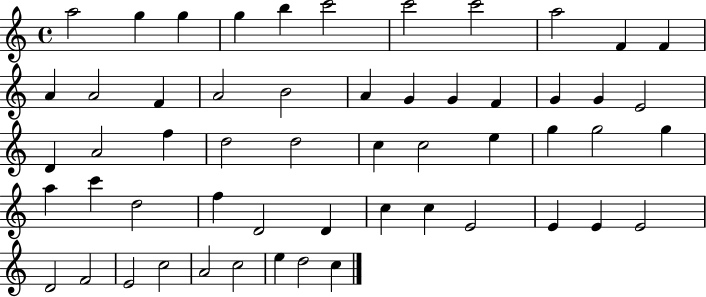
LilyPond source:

{
  \clef treble
  \time 4/4
  \defaultTimeSignature
  \key c \major
  a''2 g''4 g''4 | g''4 b''4 c'''2 | c'''2 c'''2 | a''2 f'4 f'4 | \break a'4 a'2 f'4 | a'2 b'2 | a'4 g'4 g'4 f'4 | g'4 g'4 e'2 | \break d'4 a'2 f''4 | d''2 d''2 | c''4 c''2 e''4 | g''4 g''2 g''4 | \break a''4 c'''4 d''2 | f''4 d'2 d'4 | c''4 c''4 e'2 | e'4 e'4 e'2 | \break d'2 f'2 | e'2 c''2 | a'2 c''2 | e''4 d''2 c''4 | \break \bar "|."
}